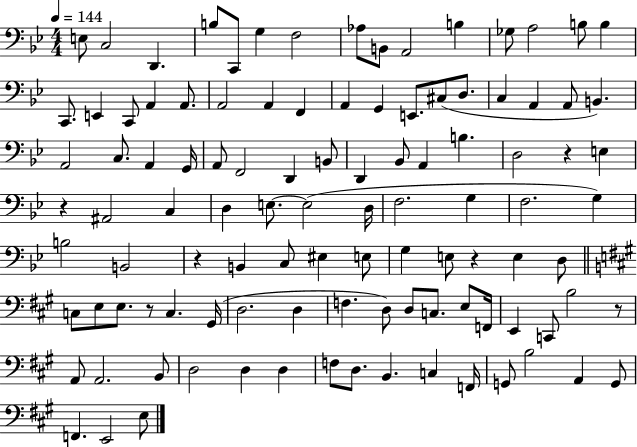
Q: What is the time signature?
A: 4/4